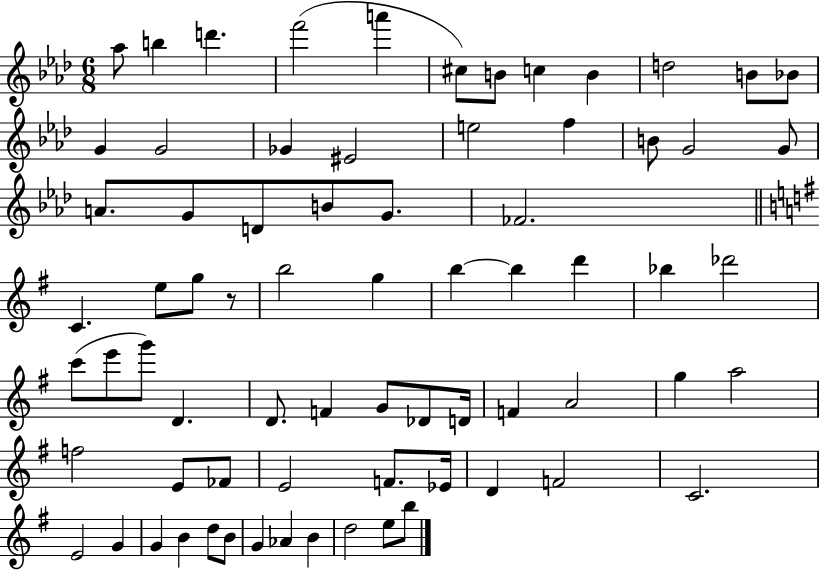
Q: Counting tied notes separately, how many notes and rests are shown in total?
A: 72